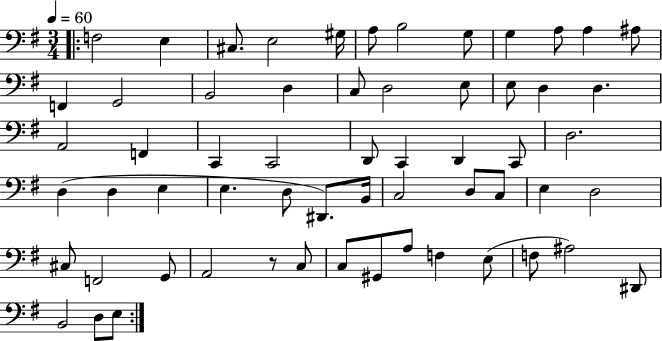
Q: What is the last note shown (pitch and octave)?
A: E3